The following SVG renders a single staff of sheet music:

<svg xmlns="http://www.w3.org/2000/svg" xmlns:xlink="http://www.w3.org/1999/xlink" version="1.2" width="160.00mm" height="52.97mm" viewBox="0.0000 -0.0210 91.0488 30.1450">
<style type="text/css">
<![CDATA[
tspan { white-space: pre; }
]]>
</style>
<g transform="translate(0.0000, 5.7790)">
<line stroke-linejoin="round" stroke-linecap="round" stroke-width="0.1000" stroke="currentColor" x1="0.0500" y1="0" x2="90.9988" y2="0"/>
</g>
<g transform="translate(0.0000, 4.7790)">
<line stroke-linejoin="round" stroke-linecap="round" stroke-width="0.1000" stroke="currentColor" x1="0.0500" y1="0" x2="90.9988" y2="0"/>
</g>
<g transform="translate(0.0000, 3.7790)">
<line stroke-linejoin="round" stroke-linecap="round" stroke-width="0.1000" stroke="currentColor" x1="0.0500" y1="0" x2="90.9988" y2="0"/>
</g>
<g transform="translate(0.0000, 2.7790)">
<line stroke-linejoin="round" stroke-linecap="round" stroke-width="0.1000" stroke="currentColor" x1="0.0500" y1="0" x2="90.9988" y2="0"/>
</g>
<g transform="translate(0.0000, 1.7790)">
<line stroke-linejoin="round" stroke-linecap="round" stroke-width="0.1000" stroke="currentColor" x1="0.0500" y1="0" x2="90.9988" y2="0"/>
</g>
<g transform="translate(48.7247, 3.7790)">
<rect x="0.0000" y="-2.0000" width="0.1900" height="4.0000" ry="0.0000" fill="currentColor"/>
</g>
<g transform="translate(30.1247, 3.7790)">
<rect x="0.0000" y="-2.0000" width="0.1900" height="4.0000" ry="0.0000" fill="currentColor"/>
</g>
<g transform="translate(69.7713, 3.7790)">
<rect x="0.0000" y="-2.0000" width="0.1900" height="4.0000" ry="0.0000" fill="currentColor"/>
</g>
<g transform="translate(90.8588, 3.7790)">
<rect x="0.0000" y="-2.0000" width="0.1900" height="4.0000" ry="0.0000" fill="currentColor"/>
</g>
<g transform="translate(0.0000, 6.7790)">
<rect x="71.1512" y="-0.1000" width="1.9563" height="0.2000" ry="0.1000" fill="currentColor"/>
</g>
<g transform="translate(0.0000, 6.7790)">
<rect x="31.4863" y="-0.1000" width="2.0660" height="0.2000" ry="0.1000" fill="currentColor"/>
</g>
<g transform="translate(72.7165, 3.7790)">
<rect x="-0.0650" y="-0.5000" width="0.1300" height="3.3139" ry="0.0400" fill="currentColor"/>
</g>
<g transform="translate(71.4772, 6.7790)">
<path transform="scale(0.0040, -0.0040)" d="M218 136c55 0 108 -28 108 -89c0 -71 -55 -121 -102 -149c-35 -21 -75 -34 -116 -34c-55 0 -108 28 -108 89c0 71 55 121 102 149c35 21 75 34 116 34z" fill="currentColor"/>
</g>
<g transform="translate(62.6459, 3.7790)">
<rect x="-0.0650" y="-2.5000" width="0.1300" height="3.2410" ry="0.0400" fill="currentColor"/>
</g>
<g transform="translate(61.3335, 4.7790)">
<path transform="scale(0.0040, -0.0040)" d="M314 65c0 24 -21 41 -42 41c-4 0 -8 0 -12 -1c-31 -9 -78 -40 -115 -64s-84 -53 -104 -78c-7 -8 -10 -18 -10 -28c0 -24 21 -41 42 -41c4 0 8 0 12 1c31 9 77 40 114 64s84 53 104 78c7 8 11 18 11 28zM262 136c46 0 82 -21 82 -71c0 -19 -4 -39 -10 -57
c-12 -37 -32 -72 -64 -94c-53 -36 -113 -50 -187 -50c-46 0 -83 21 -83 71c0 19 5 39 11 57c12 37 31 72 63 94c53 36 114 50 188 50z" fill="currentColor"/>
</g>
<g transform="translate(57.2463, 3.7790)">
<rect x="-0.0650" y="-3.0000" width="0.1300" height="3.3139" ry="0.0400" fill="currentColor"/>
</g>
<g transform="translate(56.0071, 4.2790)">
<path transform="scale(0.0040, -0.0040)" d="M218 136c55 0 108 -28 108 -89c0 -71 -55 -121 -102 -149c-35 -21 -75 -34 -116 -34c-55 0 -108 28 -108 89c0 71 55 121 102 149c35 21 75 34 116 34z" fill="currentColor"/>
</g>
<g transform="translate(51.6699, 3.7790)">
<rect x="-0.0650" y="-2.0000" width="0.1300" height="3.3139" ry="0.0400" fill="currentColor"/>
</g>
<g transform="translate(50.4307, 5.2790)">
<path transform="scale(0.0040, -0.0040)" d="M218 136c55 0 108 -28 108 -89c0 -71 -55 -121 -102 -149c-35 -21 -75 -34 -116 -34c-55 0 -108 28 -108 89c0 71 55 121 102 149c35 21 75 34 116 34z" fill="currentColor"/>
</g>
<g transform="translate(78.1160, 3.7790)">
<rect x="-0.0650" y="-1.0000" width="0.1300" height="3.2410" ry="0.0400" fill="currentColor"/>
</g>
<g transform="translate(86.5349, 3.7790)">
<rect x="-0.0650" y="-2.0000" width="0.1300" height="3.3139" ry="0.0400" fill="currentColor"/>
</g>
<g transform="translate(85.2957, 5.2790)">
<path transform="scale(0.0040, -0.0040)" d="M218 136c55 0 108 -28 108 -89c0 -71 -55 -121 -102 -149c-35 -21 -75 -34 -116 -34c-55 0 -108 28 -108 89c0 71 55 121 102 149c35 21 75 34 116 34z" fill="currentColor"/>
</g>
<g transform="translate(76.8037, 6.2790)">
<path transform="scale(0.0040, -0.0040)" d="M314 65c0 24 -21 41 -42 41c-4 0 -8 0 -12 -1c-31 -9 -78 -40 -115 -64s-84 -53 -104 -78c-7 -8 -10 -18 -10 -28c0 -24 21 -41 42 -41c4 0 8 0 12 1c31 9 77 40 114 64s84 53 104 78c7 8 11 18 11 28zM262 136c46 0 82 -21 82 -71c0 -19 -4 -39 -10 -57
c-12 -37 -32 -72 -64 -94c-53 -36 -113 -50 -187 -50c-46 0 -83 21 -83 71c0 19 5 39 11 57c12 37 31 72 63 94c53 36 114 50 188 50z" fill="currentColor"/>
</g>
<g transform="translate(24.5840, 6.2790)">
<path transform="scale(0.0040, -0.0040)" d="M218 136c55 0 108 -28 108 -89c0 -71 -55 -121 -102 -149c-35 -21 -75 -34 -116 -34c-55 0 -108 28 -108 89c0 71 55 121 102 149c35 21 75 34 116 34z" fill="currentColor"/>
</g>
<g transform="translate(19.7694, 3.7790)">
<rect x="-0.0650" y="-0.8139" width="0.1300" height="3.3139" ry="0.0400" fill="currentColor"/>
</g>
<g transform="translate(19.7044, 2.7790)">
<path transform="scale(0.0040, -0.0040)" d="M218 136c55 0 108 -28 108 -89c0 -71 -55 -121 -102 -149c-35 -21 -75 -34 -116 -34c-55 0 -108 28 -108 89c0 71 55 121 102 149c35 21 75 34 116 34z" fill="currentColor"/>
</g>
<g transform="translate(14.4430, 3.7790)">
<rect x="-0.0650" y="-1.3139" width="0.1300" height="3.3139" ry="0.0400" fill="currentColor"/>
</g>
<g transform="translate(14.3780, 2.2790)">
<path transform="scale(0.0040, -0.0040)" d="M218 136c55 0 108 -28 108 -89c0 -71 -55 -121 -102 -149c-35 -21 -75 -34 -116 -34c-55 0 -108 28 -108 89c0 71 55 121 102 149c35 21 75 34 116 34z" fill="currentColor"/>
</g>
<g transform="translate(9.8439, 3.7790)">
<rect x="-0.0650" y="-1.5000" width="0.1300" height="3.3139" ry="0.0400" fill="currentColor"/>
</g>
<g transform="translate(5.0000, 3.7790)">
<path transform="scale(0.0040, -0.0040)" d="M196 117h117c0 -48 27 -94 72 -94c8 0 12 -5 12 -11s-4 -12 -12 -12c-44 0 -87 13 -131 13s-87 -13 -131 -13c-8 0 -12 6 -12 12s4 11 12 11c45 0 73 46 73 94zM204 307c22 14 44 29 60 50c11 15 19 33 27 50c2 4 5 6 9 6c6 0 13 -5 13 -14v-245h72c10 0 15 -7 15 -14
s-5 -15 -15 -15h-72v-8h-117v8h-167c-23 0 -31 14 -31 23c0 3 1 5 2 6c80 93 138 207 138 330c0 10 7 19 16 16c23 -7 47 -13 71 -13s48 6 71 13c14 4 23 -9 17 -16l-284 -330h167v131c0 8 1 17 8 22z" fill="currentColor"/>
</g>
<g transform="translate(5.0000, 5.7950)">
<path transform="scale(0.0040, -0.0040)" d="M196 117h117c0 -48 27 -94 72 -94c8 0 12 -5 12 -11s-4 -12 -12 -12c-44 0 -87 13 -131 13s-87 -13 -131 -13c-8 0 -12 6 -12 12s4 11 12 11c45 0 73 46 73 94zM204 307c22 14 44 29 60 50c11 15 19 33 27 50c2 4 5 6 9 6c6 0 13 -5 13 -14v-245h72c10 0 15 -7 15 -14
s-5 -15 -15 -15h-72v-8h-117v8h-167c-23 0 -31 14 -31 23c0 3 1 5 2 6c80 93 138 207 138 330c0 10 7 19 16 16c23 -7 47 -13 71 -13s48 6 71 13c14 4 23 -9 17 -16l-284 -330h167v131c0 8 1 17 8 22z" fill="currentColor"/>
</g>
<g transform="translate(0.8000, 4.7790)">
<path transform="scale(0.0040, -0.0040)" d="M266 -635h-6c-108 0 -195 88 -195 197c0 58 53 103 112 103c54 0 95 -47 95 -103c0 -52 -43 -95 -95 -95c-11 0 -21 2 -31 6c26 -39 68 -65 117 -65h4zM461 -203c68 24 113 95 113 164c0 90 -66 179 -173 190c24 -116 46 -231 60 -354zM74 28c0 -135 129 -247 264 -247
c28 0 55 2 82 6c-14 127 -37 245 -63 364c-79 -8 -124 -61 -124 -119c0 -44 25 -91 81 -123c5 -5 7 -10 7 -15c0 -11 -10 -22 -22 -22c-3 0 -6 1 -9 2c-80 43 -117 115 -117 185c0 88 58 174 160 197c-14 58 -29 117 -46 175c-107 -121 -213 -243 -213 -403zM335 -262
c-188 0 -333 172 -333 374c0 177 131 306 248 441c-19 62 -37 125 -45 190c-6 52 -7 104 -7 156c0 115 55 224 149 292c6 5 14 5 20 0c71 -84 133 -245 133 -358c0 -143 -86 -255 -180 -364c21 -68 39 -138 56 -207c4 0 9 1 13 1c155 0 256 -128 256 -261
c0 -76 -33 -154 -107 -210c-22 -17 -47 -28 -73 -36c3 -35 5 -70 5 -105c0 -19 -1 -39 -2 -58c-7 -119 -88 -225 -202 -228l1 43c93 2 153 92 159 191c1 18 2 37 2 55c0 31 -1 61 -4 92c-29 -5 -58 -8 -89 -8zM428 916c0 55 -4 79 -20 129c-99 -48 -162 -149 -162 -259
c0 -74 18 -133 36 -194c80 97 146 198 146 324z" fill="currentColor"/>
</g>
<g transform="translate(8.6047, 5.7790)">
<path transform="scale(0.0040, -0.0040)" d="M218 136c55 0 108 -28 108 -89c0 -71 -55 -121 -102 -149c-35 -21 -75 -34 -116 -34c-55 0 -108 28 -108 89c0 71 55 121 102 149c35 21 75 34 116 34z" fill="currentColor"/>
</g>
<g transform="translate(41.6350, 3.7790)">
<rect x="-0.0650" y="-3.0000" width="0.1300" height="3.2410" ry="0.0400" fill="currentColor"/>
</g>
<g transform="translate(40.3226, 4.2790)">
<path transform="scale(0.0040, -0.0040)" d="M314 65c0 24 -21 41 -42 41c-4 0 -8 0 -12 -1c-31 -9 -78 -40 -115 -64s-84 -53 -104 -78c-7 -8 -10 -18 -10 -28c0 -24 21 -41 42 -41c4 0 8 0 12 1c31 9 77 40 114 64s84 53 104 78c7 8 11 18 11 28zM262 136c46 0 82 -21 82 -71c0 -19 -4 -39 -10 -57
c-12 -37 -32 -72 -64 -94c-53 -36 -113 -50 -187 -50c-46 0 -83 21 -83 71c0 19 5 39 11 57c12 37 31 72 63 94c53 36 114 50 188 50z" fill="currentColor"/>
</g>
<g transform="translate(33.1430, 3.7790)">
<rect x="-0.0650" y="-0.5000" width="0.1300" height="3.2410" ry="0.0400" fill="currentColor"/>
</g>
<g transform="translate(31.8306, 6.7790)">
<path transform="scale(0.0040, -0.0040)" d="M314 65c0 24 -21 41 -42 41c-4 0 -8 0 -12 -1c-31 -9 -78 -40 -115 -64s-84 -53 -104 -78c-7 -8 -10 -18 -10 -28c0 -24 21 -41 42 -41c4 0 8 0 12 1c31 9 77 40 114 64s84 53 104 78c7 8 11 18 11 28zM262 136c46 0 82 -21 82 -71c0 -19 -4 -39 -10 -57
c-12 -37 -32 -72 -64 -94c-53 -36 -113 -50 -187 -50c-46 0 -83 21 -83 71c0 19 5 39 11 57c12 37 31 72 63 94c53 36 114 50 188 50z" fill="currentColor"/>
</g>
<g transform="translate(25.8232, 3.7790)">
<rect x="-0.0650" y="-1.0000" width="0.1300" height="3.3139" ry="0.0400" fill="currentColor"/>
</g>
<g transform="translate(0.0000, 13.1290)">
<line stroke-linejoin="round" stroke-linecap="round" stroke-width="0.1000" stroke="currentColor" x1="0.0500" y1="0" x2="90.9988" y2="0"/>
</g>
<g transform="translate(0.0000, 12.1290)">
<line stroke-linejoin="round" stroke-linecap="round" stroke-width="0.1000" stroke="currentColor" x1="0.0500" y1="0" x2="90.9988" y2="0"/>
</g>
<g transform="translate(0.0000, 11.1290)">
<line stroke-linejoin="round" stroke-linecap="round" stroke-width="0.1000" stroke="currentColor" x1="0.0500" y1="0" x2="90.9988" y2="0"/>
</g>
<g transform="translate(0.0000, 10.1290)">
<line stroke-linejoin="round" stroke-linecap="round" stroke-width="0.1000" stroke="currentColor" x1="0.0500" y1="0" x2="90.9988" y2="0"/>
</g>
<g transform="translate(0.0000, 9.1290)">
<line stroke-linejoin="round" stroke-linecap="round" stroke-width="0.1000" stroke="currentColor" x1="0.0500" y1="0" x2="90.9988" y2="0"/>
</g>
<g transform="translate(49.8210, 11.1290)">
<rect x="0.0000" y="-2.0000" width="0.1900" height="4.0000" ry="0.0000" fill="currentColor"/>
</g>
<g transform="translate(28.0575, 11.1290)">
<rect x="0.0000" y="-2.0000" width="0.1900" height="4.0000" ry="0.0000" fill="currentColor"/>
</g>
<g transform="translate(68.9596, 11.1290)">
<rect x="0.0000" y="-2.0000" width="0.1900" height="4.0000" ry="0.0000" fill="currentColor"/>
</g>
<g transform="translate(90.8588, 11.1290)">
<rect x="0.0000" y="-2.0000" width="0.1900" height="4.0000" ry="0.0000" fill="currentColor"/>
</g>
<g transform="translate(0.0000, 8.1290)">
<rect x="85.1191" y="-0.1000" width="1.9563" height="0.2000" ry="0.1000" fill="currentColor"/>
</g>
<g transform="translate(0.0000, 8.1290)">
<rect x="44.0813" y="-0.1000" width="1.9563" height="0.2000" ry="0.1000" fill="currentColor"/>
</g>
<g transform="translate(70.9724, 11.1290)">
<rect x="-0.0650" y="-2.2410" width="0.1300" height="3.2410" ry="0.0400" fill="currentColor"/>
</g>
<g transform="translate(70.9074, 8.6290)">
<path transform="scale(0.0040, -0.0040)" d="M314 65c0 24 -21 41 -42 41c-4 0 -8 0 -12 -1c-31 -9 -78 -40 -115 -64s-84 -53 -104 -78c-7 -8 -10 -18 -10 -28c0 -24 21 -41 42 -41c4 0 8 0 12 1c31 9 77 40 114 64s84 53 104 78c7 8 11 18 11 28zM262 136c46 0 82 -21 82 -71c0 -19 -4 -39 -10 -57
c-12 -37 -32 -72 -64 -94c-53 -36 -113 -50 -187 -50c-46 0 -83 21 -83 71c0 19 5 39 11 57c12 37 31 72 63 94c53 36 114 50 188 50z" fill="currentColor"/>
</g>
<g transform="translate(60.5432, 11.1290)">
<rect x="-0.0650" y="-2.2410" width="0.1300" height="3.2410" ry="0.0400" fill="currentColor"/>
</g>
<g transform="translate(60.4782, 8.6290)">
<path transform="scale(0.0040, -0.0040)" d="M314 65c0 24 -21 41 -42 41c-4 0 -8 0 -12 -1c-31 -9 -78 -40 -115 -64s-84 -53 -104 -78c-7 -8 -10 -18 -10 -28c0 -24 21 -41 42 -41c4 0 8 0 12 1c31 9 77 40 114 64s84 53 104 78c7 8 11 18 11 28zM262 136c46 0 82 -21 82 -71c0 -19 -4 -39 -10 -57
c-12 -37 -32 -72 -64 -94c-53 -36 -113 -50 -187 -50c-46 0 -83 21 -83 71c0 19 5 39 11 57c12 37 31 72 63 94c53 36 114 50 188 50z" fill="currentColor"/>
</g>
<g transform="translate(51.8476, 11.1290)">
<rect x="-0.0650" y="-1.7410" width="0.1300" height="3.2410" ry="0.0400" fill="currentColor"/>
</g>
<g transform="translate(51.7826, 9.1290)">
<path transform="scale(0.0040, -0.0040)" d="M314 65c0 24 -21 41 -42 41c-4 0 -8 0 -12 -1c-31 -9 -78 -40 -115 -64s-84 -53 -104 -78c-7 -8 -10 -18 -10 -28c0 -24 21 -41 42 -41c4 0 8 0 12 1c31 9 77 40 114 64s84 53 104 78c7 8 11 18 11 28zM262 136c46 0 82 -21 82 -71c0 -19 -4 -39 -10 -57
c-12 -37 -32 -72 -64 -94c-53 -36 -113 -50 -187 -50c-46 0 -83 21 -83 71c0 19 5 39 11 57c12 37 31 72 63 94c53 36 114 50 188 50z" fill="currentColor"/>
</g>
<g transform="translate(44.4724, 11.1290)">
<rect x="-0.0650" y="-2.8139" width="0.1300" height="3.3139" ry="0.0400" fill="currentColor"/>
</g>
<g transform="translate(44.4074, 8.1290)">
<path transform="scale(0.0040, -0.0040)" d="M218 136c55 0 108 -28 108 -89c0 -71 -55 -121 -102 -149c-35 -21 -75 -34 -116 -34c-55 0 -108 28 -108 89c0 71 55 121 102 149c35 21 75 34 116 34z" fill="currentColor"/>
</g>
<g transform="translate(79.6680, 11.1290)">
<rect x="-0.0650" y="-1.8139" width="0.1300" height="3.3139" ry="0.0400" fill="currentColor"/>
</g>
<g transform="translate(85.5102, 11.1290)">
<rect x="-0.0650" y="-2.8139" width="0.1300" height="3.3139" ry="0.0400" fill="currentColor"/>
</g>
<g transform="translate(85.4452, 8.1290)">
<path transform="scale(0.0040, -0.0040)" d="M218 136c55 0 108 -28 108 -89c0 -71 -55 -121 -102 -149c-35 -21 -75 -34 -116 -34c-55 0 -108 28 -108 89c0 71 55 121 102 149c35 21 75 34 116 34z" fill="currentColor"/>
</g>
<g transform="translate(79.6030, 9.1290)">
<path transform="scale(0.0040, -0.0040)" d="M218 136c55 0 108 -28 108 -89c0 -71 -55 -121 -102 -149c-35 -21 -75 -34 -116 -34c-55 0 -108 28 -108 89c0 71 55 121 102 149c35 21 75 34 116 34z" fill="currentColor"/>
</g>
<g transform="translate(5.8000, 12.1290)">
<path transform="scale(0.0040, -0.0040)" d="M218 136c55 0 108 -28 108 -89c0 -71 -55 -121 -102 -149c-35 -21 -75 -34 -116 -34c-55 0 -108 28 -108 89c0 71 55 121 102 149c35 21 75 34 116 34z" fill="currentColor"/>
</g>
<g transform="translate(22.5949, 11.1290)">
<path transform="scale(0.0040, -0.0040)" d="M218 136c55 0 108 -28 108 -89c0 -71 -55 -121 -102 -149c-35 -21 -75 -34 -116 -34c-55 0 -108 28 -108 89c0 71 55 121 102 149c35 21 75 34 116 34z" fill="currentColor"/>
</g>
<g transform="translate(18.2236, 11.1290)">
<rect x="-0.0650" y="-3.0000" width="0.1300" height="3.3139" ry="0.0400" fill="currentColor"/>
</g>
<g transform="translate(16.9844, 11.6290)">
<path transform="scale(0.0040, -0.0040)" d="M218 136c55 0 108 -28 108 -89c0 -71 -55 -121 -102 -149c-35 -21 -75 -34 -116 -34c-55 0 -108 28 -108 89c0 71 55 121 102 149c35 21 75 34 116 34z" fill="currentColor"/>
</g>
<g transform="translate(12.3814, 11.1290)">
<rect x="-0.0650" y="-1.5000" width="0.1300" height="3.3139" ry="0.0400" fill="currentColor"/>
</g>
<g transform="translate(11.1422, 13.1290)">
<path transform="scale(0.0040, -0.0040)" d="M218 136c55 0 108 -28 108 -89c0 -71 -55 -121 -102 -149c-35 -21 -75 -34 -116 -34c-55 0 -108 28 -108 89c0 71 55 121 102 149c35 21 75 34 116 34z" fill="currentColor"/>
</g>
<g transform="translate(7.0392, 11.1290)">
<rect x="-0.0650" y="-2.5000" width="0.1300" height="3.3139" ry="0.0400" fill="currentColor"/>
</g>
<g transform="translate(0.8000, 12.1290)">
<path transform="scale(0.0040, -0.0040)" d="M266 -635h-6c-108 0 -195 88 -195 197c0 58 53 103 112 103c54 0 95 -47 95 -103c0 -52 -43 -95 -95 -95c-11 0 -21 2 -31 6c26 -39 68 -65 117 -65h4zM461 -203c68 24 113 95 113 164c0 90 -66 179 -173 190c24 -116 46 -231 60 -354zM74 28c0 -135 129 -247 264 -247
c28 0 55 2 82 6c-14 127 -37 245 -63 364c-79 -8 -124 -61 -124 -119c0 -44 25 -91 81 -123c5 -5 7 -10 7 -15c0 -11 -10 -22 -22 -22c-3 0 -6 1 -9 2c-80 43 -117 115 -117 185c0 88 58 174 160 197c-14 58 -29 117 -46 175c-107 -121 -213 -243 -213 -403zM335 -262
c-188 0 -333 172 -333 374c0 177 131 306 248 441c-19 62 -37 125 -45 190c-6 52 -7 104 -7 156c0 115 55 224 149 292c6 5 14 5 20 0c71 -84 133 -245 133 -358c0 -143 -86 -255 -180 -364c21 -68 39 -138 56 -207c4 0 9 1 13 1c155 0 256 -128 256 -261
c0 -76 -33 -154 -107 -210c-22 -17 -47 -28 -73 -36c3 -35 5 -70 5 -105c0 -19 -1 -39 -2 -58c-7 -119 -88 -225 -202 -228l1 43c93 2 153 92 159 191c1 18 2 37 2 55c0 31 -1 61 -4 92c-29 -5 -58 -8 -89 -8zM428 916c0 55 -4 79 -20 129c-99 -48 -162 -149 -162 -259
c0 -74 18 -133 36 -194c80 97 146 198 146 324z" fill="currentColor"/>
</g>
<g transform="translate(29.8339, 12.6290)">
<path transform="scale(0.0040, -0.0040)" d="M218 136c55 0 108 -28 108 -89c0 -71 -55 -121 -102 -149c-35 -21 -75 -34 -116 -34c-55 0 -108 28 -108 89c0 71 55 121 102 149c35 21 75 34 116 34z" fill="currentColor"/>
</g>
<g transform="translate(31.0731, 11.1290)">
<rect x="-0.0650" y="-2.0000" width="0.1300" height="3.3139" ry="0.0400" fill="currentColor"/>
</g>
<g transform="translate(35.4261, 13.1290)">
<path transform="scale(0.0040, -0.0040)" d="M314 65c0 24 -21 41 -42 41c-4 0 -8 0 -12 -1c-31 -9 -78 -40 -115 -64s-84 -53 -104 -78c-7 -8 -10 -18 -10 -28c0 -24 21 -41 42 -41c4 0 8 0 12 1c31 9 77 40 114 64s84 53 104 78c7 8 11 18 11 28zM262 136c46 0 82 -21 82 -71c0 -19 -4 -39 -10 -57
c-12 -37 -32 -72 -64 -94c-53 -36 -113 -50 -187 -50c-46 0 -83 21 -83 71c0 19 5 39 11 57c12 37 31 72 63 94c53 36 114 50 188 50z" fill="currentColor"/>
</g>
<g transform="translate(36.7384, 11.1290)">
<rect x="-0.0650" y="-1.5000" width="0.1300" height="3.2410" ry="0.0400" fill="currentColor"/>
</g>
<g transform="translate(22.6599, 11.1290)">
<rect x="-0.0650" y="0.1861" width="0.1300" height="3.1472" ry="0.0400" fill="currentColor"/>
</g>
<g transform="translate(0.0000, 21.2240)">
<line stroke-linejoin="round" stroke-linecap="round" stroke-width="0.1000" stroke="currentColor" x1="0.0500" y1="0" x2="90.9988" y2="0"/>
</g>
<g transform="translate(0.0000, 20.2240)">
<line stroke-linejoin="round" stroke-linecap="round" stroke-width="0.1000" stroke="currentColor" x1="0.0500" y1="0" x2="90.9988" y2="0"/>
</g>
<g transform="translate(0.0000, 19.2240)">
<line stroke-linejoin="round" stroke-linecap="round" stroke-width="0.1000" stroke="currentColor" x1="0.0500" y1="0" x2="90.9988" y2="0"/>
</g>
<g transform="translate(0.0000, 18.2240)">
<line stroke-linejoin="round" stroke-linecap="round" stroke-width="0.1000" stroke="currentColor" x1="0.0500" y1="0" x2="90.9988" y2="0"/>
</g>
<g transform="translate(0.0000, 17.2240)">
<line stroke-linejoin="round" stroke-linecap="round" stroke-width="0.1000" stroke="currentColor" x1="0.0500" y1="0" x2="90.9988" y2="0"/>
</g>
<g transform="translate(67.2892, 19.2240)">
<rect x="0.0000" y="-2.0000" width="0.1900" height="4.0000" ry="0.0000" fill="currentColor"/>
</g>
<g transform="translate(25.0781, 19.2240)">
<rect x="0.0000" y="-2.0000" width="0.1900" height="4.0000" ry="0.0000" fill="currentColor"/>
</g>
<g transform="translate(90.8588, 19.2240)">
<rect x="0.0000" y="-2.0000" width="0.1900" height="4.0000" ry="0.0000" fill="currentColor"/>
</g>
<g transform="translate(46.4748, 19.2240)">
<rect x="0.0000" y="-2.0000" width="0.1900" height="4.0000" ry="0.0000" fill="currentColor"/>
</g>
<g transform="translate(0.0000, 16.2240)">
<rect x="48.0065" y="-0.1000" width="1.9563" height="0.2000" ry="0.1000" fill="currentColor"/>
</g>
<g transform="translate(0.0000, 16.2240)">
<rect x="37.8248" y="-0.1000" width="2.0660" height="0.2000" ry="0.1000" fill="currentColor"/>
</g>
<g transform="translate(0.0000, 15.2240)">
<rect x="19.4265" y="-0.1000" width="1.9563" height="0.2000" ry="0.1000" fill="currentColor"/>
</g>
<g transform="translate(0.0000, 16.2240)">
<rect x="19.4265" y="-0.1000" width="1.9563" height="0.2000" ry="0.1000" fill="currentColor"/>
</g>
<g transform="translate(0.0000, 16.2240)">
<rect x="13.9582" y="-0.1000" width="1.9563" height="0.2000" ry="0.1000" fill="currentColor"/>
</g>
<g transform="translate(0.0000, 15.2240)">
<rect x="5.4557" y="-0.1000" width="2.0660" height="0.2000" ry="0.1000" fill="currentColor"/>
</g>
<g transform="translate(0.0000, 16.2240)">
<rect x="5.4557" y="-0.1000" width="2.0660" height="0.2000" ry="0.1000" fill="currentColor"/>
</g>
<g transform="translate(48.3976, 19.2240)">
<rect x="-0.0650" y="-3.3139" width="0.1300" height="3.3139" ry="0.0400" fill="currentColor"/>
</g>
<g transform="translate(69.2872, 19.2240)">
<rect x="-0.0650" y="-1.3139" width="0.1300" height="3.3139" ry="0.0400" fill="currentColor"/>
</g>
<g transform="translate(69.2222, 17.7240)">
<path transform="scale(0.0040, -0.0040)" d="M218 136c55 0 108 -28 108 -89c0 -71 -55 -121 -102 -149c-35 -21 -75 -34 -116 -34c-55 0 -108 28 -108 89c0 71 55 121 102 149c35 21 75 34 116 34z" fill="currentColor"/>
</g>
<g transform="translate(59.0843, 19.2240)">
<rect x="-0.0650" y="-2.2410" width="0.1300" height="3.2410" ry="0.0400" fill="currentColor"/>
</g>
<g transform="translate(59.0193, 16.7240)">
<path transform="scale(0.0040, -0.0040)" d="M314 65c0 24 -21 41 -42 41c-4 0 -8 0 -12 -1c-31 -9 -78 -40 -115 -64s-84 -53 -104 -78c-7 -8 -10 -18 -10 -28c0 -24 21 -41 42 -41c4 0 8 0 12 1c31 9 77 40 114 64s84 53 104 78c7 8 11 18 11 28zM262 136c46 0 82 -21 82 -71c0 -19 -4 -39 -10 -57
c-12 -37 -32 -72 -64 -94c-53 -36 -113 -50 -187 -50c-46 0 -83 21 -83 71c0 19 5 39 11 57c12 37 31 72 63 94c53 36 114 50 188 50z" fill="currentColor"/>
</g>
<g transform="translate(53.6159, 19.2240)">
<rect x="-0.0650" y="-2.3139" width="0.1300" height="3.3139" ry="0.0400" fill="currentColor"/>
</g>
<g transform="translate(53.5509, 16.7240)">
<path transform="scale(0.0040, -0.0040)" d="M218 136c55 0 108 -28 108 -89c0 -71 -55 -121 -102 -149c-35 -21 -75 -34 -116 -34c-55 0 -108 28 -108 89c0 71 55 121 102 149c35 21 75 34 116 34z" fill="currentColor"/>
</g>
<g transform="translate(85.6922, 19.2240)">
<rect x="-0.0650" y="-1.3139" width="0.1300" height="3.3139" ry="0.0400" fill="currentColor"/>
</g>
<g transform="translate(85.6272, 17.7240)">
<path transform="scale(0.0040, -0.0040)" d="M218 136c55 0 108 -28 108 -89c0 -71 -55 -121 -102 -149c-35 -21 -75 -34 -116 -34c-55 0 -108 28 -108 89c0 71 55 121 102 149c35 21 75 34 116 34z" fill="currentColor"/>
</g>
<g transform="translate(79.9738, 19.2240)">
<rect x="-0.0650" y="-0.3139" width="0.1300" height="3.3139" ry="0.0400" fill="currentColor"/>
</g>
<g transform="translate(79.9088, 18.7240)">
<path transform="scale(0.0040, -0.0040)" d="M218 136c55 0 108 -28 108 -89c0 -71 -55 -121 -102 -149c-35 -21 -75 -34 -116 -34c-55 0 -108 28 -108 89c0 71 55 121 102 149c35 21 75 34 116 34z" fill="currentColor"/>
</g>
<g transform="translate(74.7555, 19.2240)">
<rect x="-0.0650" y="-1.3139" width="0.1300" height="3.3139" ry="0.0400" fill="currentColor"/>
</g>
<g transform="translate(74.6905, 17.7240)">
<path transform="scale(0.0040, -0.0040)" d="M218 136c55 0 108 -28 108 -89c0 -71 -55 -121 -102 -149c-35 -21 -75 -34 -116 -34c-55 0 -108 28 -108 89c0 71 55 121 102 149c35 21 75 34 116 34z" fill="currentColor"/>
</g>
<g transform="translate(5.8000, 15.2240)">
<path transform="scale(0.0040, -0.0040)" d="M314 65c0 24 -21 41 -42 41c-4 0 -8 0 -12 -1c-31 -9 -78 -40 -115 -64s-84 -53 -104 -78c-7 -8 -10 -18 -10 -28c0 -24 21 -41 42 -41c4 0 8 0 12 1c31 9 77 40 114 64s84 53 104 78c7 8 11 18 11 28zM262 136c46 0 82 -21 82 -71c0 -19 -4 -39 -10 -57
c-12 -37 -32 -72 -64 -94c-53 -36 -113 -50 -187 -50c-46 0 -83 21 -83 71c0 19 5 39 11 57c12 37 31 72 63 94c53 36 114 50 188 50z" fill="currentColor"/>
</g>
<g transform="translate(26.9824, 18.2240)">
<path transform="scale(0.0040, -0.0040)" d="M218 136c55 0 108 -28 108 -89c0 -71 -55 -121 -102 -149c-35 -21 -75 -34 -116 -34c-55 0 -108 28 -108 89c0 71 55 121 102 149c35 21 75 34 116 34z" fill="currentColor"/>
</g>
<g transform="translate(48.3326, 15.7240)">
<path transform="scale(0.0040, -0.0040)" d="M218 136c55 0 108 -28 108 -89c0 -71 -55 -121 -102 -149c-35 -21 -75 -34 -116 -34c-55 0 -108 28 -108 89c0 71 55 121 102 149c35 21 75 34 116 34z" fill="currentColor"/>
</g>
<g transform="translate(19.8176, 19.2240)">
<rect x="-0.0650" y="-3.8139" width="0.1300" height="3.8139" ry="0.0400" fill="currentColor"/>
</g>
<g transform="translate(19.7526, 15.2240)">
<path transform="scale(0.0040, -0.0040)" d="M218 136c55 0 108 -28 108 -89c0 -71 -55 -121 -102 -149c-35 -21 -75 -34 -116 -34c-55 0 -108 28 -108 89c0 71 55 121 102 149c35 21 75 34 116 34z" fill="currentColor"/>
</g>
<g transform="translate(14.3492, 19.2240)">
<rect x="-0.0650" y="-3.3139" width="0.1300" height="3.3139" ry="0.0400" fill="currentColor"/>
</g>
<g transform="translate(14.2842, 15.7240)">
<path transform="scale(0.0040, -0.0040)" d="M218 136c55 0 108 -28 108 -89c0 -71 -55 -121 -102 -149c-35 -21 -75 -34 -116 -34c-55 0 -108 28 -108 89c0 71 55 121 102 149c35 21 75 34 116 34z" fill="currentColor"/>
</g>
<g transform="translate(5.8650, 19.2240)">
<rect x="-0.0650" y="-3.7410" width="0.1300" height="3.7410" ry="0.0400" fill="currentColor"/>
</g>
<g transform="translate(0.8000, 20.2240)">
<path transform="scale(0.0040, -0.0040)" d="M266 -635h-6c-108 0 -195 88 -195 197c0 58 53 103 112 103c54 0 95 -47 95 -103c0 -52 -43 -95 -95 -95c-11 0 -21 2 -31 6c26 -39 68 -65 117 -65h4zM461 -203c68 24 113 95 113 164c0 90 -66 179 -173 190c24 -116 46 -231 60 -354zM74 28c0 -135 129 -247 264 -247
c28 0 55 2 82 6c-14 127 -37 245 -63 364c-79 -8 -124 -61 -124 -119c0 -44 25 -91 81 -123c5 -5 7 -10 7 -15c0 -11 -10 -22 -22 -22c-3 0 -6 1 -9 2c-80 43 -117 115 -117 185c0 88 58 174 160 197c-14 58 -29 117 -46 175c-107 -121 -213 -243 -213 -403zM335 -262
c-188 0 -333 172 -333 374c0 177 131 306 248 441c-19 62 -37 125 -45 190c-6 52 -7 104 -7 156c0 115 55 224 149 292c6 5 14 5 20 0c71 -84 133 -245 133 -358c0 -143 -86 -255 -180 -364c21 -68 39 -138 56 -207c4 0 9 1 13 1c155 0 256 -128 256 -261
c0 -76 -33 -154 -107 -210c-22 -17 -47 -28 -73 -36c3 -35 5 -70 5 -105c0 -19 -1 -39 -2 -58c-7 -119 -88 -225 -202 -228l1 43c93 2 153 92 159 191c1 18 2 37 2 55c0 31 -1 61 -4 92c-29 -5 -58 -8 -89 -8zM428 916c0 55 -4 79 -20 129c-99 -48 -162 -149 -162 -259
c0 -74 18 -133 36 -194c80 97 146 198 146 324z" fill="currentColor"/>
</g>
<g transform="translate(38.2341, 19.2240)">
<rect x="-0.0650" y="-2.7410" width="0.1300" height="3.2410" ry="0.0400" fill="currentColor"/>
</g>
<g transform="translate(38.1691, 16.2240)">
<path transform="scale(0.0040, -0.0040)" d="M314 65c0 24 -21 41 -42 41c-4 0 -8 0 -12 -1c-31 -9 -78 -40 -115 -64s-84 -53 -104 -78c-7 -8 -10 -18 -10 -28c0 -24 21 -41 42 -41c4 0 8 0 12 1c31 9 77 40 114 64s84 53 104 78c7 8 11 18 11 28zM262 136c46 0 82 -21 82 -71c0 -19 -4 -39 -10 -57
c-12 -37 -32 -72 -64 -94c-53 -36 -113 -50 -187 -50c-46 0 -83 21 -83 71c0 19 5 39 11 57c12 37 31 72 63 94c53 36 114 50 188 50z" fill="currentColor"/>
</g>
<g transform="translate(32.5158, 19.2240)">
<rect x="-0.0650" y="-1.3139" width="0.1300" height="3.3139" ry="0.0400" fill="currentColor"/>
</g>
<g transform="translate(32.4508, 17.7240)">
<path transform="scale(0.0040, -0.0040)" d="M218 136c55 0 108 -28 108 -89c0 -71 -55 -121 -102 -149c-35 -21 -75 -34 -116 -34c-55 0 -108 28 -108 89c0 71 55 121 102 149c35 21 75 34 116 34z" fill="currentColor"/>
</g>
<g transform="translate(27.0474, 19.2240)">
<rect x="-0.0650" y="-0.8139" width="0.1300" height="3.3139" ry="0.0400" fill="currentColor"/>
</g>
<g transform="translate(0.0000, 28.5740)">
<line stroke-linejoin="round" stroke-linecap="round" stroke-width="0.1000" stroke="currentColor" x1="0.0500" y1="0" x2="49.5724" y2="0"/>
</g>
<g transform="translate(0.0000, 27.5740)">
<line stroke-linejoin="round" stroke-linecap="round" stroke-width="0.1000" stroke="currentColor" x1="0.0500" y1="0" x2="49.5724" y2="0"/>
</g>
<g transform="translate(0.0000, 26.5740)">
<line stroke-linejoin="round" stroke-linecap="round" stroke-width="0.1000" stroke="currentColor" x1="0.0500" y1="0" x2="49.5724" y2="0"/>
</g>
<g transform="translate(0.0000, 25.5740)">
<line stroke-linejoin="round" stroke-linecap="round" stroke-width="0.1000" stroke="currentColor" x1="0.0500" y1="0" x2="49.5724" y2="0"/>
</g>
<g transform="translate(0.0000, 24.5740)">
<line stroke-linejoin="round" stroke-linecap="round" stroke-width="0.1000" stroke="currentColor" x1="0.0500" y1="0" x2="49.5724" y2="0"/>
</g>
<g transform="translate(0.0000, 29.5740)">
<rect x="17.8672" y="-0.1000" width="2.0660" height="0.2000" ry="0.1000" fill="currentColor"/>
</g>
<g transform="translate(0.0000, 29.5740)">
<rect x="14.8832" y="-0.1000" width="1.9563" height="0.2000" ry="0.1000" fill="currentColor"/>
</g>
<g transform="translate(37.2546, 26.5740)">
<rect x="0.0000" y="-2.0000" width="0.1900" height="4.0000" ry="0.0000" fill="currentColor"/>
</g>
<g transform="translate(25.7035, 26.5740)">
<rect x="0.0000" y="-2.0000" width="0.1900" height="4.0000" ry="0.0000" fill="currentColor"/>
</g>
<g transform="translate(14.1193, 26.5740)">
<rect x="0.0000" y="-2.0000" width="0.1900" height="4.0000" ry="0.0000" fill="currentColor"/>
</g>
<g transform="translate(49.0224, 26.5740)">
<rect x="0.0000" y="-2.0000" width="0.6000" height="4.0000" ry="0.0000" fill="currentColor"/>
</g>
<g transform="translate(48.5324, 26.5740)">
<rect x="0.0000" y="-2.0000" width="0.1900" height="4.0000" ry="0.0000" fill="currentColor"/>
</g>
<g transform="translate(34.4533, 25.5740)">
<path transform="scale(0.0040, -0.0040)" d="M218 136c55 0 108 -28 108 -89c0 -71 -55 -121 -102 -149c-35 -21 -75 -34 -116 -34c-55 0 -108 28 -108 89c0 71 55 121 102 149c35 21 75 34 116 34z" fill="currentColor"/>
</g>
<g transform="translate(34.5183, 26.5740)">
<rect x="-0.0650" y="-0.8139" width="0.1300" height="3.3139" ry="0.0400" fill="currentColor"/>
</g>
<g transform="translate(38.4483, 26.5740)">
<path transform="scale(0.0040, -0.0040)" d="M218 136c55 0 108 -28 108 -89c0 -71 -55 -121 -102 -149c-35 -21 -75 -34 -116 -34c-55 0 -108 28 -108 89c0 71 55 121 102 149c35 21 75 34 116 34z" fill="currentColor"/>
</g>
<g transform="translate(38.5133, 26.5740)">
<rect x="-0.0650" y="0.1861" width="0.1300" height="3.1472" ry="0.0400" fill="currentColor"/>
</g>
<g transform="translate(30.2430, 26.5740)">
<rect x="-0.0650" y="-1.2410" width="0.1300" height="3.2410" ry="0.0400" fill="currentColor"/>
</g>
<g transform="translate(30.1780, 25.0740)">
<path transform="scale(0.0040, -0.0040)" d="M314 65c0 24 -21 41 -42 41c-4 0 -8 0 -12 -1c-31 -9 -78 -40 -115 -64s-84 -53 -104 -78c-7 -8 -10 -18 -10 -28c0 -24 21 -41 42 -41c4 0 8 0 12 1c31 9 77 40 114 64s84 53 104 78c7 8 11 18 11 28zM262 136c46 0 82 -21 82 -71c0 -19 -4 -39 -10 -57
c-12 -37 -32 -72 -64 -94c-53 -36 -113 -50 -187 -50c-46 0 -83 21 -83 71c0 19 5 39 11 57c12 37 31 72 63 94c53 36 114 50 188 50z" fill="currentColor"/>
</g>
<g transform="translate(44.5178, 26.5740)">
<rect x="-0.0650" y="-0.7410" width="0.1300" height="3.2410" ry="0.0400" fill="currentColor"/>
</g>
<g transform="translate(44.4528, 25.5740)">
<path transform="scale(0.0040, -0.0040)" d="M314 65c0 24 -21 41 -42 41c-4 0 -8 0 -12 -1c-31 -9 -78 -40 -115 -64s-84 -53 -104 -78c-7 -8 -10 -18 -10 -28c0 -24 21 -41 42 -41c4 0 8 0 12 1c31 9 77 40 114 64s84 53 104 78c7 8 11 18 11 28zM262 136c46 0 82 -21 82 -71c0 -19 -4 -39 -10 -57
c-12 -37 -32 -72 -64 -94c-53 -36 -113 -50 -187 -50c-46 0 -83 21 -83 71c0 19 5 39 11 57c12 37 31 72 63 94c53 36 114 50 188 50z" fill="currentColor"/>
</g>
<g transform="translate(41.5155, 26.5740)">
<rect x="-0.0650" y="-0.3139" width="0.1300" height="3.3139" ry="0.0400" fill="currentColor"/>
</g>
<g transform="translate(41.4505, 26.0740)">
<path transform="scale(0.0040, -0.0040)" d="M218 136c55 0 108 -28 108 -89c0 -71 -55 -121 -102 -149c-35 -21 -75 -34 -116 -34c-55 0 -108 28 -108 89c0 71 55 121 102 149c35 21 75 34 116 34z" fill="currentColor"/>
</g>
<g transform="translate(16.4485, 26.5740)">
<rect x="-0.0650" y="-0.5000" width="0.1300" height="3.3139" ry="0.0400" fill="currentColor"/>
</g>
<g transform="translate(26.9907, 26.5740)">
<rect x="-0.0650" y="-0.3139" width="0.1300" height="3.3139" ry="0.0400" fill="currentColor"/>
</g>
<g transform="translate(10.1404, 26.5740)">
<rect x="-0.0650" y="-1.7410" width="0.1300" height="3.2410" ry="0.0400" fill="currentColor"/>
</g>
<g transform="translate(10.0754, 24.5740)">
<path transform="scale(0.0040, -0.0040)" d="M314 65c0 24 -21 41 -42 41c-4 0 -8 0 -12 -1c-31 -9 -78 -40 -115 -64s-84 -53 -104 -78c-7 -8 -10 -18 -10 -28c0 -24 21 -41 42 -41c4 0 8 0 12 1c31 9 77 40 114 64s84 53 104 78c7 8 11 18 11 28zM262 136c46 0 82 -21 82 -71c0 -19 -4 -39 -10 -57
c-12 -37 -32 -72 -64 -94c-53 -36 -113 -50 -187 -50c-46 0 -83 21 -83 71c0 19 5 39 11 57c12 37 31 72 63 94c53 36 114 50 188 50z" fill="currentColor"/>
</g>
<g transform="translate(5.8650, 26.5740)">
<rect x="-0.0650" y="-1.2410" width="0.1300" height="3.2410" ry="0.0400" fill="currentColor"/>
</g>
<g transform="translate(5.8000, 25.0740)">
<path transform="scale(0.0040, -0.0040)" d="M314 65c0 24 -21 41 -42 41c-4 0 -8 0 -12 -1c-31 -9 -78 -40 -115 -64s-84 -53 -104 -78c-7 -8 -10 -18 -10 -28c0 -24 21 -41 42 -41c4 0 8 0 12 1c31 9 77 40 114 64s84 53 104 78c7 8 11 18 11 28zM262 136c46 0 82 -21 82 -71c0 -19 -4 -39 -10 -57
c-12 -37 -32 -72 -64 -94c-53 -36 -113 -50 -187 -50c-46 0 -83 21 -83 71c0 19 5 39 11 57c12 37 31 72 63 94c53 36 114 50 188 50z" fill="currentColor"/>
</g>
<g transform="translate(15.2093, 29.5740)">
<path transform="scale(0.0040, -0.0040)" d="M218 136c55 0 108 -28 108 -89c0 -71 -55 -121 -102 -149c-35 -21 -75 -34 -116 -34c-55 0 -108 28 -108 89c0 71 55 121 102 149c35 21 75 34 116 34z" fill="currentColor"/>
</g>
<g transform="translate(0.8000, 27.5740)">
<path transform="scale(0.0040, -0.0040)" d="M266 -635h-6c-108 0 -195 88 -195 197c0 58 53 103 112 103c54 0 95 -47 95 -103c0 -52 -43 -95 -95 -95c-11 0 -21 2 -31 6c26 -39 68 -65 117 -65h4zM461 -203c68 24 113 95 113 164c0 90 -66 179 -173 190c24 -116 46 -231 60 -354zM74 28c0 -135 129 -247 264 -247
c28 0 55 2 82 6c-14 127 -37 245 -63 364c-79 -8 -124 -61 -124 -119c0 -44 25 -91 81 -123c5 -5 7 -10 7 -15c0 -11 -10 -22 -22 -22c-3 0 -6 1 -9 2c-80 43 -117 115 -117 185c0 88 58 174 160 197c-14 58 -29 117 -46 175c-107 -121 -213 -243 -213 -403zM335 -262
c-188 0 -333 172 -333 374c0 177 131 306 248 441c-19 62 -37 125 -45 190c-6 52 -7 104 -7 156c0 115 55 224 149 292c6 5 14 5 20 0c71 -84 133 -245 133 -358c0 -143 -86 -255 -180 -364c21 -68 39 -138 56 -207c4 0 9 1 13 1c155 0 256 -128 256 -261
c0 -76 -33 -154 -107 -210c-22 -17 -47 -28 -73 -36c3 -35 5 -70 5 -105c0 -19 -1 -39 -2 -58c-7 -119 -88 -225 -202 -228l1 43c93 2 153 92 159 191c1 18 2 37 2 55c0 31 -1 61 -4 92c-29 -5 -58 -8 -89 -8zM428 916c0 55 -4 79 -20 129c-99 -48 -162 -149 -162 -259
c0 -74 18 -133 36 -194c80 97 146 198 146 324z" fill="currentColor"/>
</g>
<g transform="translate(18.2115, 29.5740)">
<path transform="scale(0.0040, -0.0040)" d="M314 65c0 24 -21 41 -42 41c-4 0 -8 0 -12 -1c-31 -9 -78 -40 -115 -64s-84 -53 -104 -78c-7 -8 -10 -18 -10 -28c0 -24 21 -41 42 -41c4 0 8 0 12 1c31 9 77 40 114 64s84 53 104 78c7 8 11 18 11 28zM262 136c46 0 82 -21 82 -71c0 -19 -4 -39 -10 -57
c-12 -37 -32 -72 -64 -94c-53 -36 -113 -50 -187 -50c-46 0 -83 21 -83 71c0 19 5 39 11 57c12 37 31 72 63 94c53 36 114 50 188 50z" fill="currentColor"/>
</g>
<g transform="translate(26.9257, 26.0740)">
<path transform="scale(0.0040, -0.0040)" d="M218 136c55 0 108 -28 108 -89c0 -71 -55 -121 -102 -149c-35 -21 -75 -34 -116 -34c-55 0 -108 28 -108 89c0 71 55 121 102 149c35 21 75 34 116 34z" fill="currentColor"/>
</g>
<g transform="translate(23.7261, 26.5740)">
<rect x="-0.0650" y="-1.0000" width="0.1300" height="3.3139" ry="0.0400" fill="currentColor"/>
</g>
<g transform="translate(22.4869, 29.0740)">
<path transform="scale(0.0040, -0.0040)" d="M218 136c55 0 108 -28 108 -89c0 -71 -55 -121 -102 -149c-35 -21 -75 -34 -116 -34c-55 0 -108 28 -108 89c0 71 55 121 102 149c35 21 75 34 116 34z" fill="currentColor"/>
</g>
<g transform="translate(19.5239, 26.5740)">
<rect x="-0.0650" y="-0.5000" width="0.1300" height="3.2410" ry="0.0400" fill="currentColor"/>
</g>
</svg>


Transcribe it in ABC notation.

X:1
T:
M:4/4
L:1/8
K:C
E2 e2 d2 D2 | C4 A4 | F2 A2 G4 | C2 D4 F2 |
G2 E2 A2 B2 | F2 E4 a2 | f4 g4 | g4 f2 a2 |
c'4 b2 c'2 | d2 e2 a4 | b2 g2 g4 | e2 e2 c2 e2 |
e4 f4 | C2 C4 D2 | c2 e4 d2 | B2 c2 d4 |]